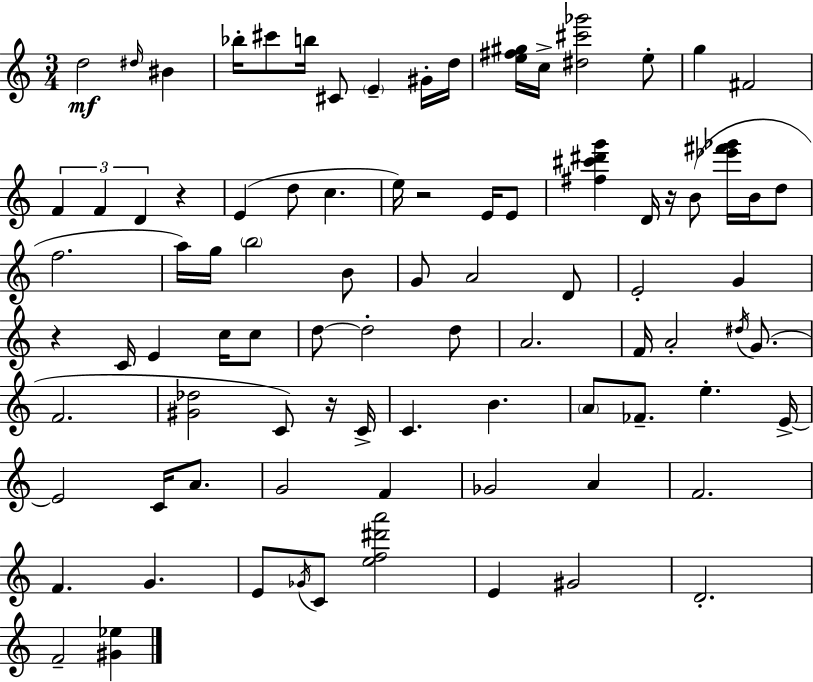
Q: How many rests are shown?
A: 5